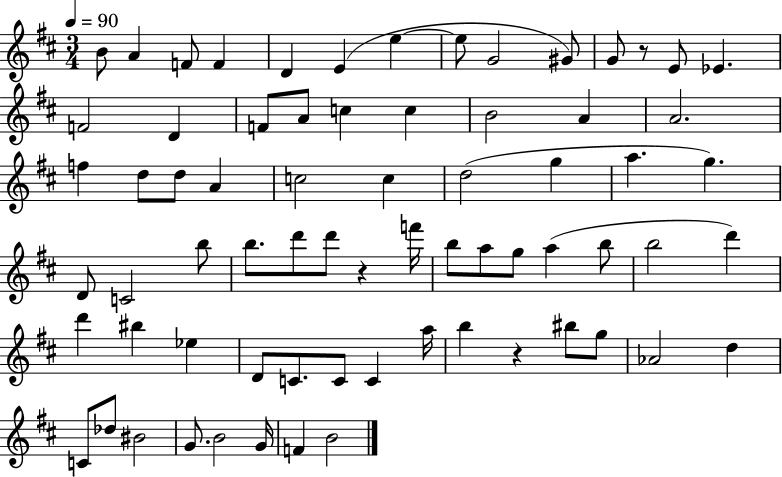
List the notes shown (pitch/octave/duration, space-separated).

B4/e A4/q F4/e F4/q D4/q E4/q E5/q E5/e G4/h G#4/e G4/e R/e E4/e Eb4/q. F4/h D4/q F4/e A4/e C5/q C5/q B4/h A4/q A4/h. F5/q D5/e D5/e A4/q C5/h C5/q D5/h G5/q A5/q. G5/q. D4/e C4/h B5/e B5/e. D6/e D6/e R/q F6/s B5/e A5/e G5/e A5/q B5/e B5/h D6/q D6/q B#5/q Eb5/q D4/e C4/e. C4/e C4/q A5/s B5/q R/q B#5/e G5/e Ab4/h D5/q C4/e Db5/e B#4/h G4/e. B4/h G4/s F4/q B4/h